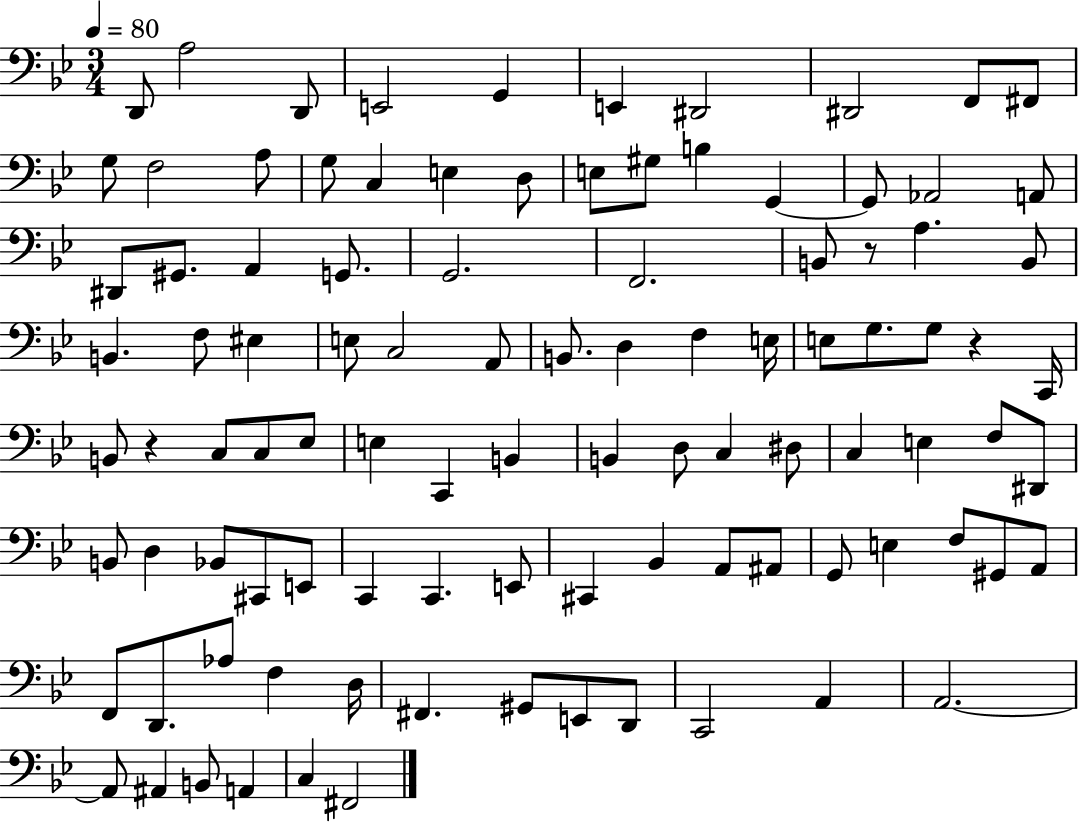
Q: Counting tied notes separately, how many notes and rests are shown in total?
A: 100